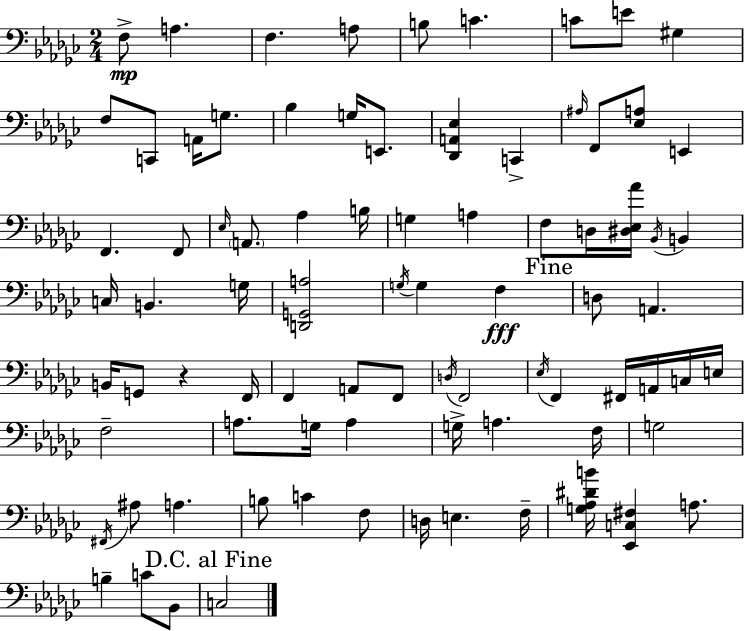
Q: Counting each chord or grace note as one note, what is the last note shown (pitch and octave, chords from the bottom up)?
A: C3